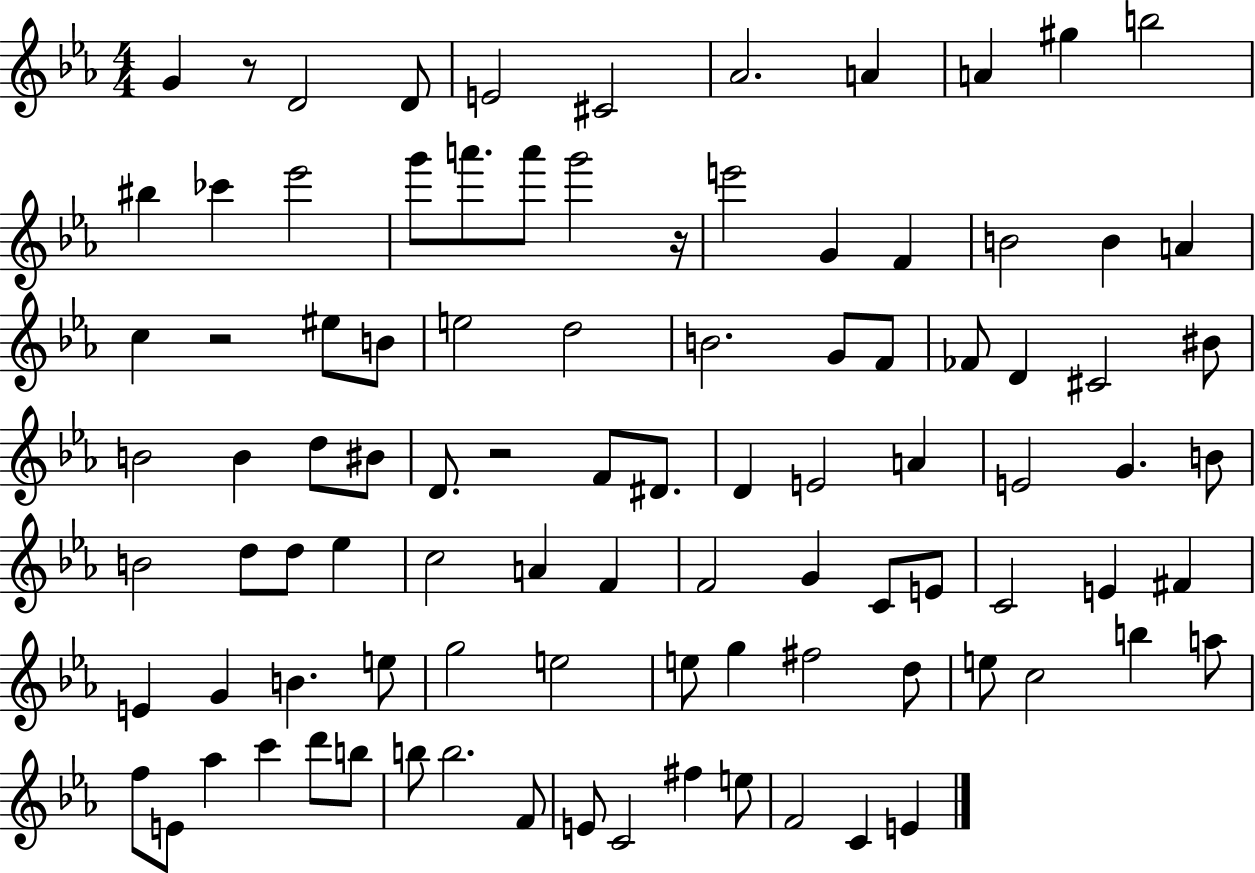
{
  \clef treble
  \numericTimeSignature
  \time 4/4
  \key ees \major
  g'4 r8 d'2 d'8 | e'2 cis'2 | aes'2. a'4 | a'4 gis''4 b''2 | \break bis''4 ces'''4 ees'''2 | g'''8 a'''8. a'''8 g'''2 r16 | e'''2 g'4 f'4 | b'2 b'4 a'4 | \break c''4 r2 eis''8 b'8 | e''2 d''2 | b'2. g'8 f'8 | fes'8 d'4 cis'2 bis'8 | \break b'2 b'4 d''8 bis'8 | d'8. r2 f'8 dis'8. | d'4 e'2 a'4 | e'2 g'4. b'8 | \break b'2 d''8 d''8 ees''4 | c''2 a'4 f'4 | f'2 g'4 c'8 e'8 | c'2 e'4 fis'4 | \break e'4 g'4 b'4. e''8 | g''2 e''2 | e''8 g''4 fis''2 d''8 | e''8 c''2 b''4 a''8 | \break f''8 e'8 aes''4 c'''4 d'''8 b''8 | b''8 b''2. f'8 | e'8 c'2 fis''4 e''8 | f'2 c'4 e'4 | \break \bar "|."
}